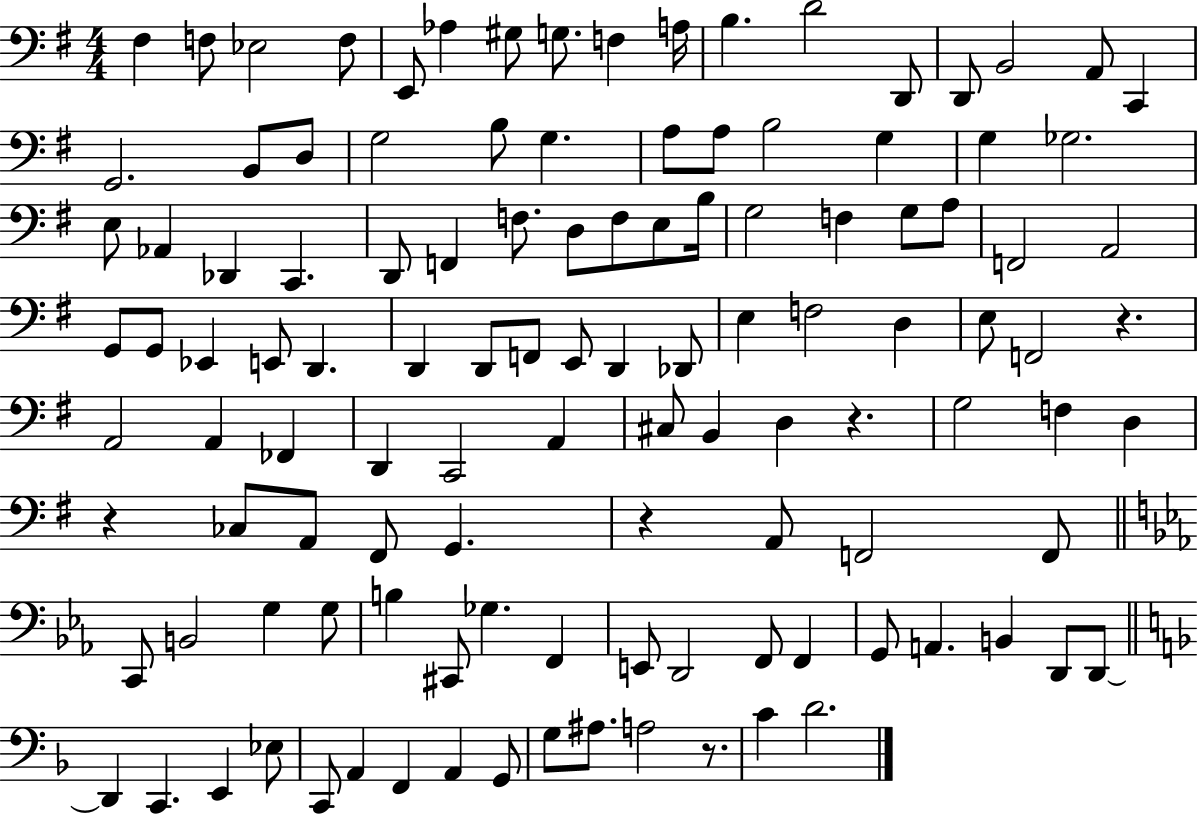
{
  \clef bass
  \numericTimeSignature
  \time 4/4
  \key g \major
  fis4 f8 ees2 f8 | e,8 aes4 gis8 g8. f4 a16 | b4. d'2 d,8 | d,8 b,2 a,8 c,4 | \break g,2. b,8 d8 | g2 b8 g4. | a8 a8 b2 g4 | g4 ges2. | \break e8 aes,4 des,4 c,4. | d,8 f,4 f8. d8 f8 e8 b16 | g2 f4 g8 a8 | f,2 a,2 | \break g,8 g,8 ees,4 e,8 d,4. | d,4 d,8 f,8 e,8 d,4 des,8 | e4 f2 d4 | e8 f,2 r4. | \break a,2 a,4 fes,4 | d,4 c,2 a,4 | cis8 b,4 d4 r4. | g2 f4 d4 | \break r4 ces8 a,8 fis,8 g,4. | r4 a,8 f,2 f,8 | \bar "||" \break \key c \minor c,8 b,2 g4 g8 | b4 cis,8 ges4. f,4 | e,8 d,2 f,8 f,4 | g,8 a,4. b,4 d,8 d,8~ | \break \bar "||" \break \key f \major d,4 c,4. e,4 ees8 | c,8 a,4 f,4 a,4 g,8 | g8 ais8. a2 r8. | c'4 d'2. | \break \bar "|."
}